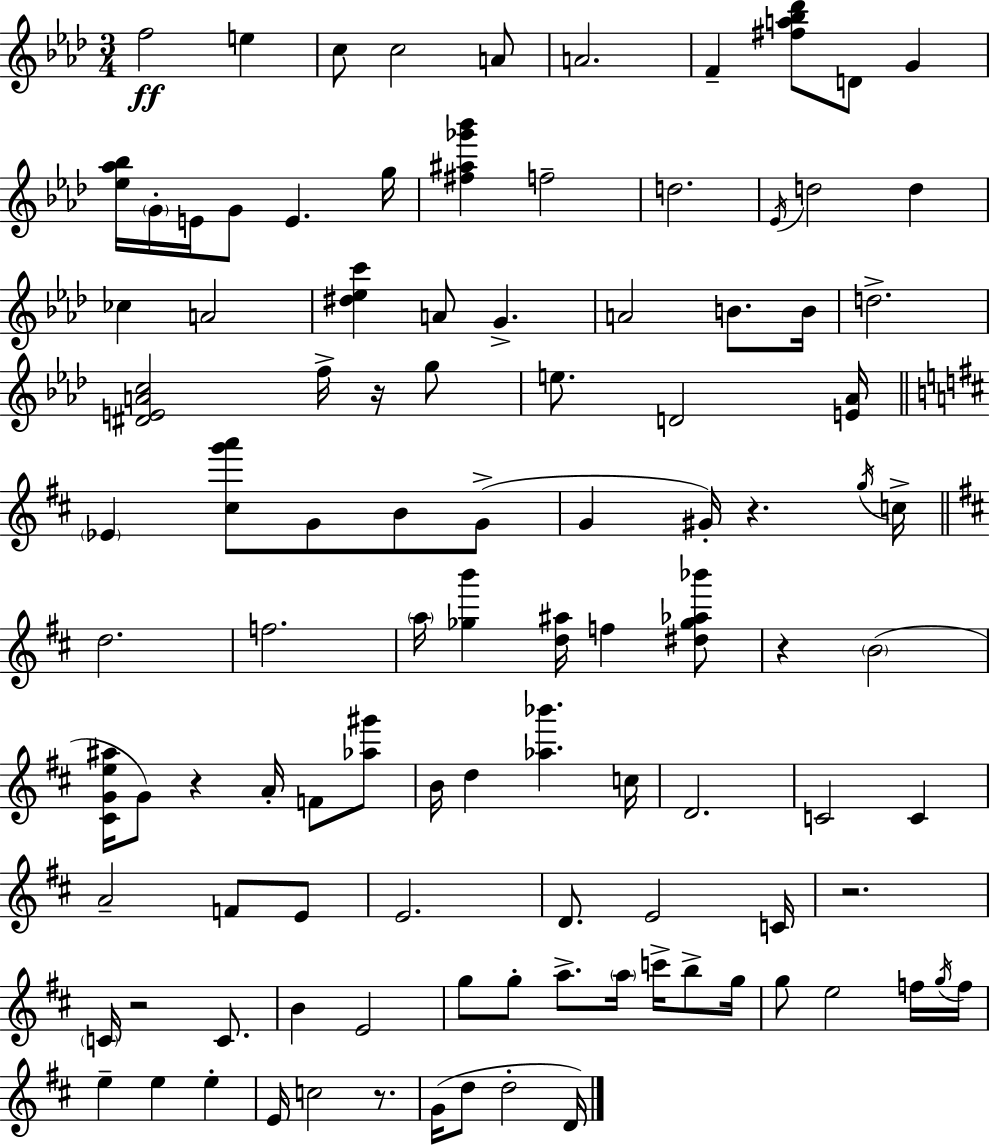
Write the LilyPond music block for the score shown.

{
  \clef treble
  \numericTimeSignature
  \time 3/4
  \key aes \major
  f''2\ff e''4 | c''8 c''2 a'8 | a'2. | f'4-- <fis'' a'' bes'' des'''>8 d'8 g'4 | \break <ees'' aes'' bes''>16 \parenthesize g'16-. e'16 g'8 e'4. g''16 | <fis'' ais'' ges''' bes'''>4 f''2-- | d''2. | \acciaccatura { ees'16 } d''2 d''4 | \break ces''4 a'2 | <dis'' ees'' c'''>4 a'8 g'4.-> | a'2 b'8. b'16 | d''2.-> | \break <dis' e' a' c''>2 f''16-> r16 g''8 | e''8. d'2 <e' aes'>16 | \bar "||" \break \key d \major \parenthesize ees'4 <cis'' g''' a'''>8 g'8 b'8 g'8->( | g'4 gis'16-.) r4. \acciaccatura { g''16 } c''16-> | \bar "||" \break \key d \major d''2. | f''2. | \parenthesize a''16 <ges'' b'''>4 <d'' ais''>16 f''4 <dis'' ges'' aes'' bes'''>8 | r4 \parenthesize b'2( | \break <cis' g' e'' ais''>16 g'8) r4 a'16-. f'8 <aes'' gis'''>8 | b'16 d''4 <aes'' bes'''>4. c''16 | d'2. | c'2 c'4 | \break a'2-- f'8 e'8 | e'2. | d'8. e'2 c'16 | r2. | \break \parenthesize c'16 r2 c'8. | b'4 e'2 | g''8 g''8-. a''8.-> \parenthesize a''16 c'''16-> b''8-> g''16 | g''8 e''2 f''16 \acciaccatura { g''16 } f''16 | \break e''4-- e''4 e''4-. | e'16 c''2 r8. | g'16( d''8 d''2-. d'16) | \bar "|."
}